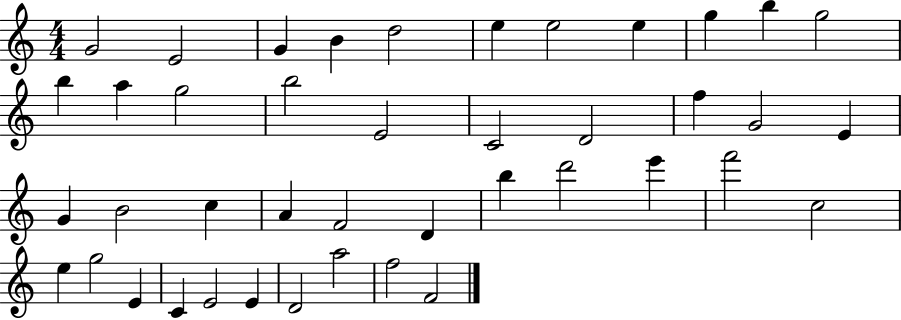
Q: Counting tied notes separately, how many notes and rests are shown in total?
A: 42